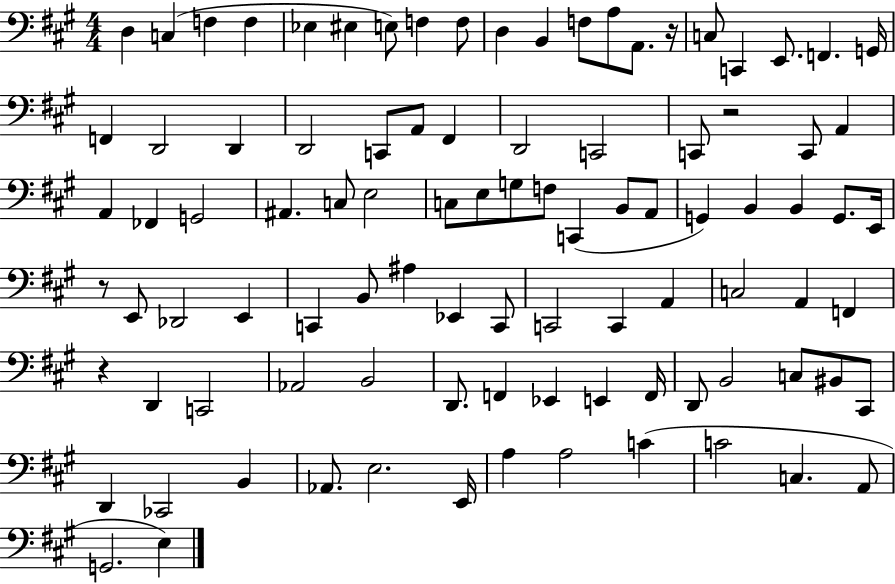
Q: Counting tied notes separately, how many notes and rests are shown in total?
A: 95